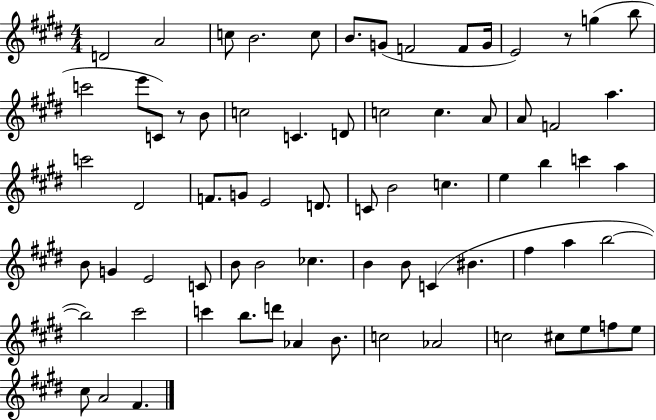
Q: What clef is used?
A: treble